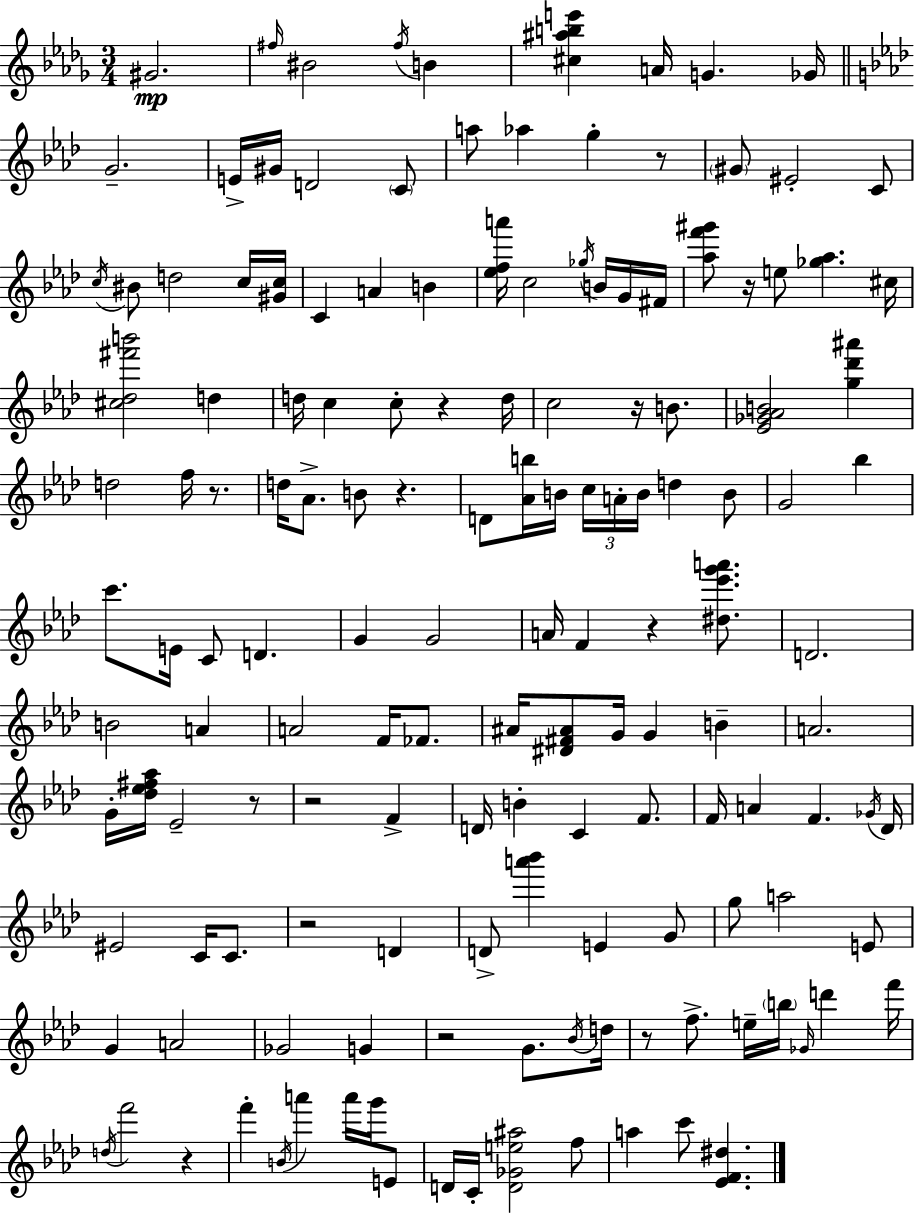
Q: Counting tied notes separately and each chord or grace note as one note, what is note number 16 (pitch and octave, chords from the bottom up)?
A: Ab5